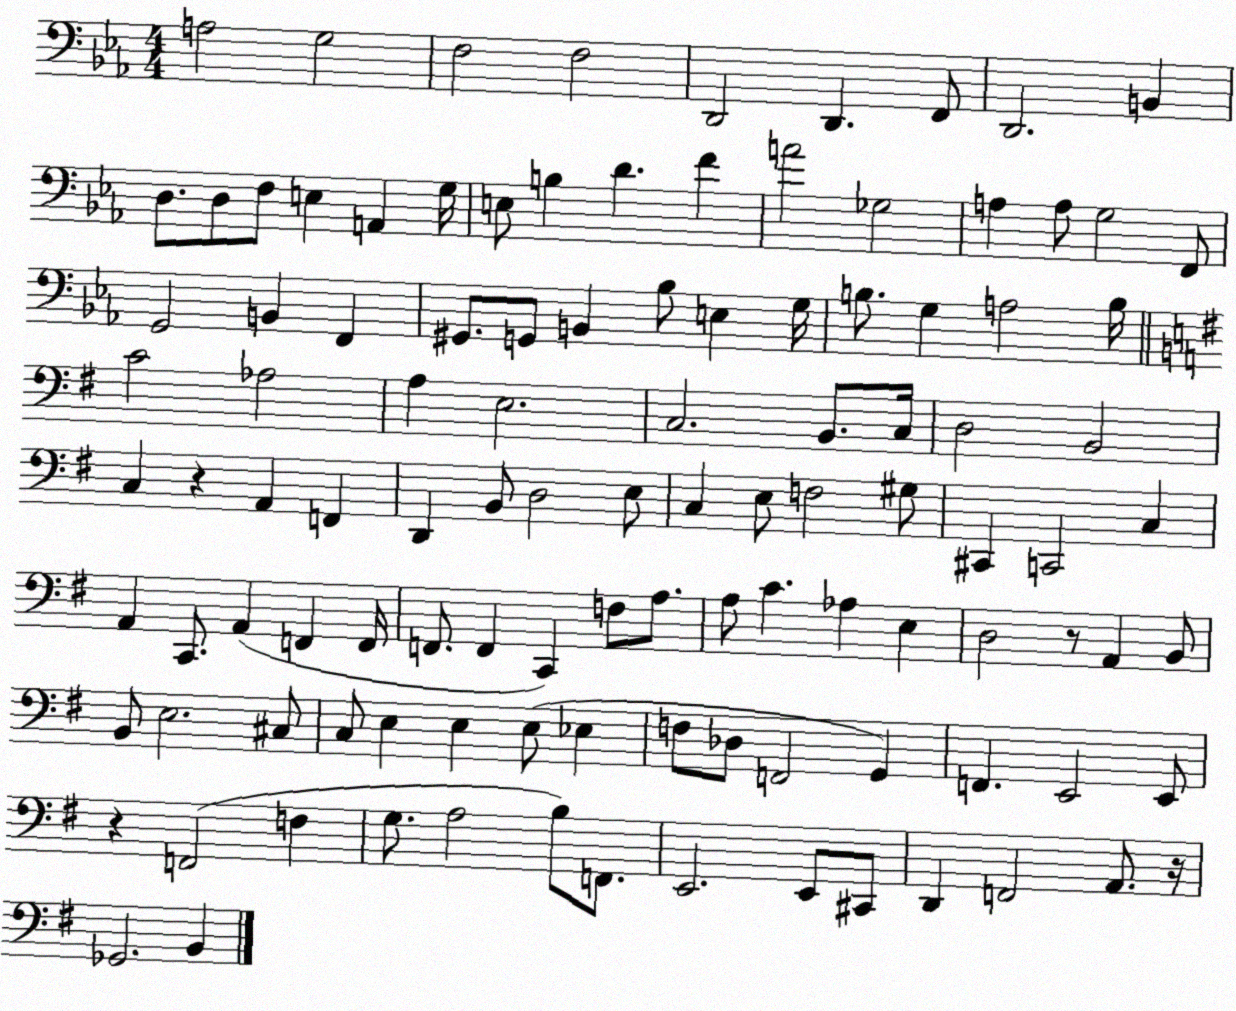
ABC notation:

X:1
T:
M:4/4
L:1/8
K:Eb clef=bass
=A,4 G,4 | F,4 F,4 | D,,4 D,,3 F,, | D,,6 =B,,2 |
D,3/2 D, F, =E,2 =A,,2 G,/2 | =E, =B,2 D3 F2 | =A4 _G,4 | =A,2 =A, G,4 F,, |
G,,4 =B,,2 F,,2 | ^G,,3/2 =G,, =B,,2 _B, =E,2 =G,/2 | =B,3/2 G,2 =A,4 =B,/2 ||
K:G clef=bass
C4 _A,4 | A,2 E,6 | C,6 B,,3/2 C,/2 | D,4 B,,4 |
C,2 z2 A,,2 =F,,2 | D,,2 B,, D,4 E, | C,2 E, =F,4 ^G, | ^C,,2 =C,,4 =C,2 |
A,,2 C,,3/2 (A,,2 =F,,2 =F,,/2 | =F,,3/2 =F,,2 C,,2) =F, A,3/2 | A, C3 _A,2 E,2 | D,4 z A,,2 B,, |
B,, E,6 ^C, | C, E,2 E,2 (E, _E,2 | =F, _D, =F,,4 G,,2) | =F,,3 E,,4 E,, |
z2 (=F,,4 =F,2 | G,3/2 A,4 B,) =F,,3/2 | E,,6 E,, ^C,, | D,,2 =F,,4 A,,3/2 z/2 |
_G,,6 B,,2 |]